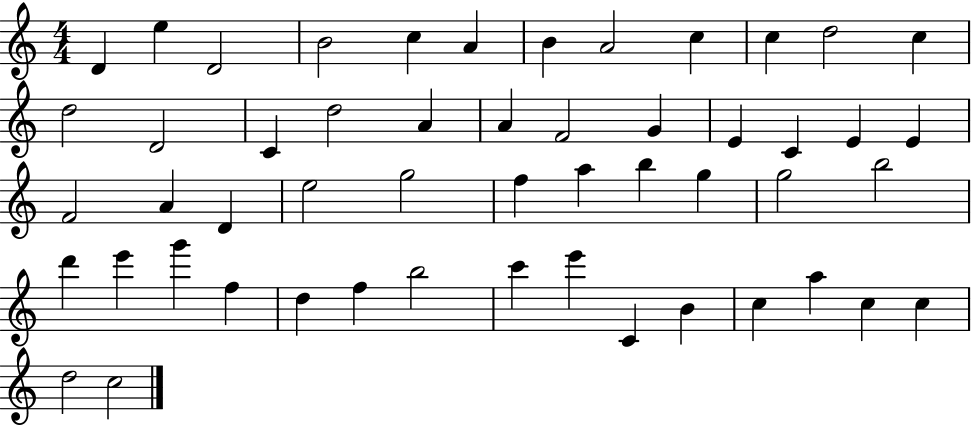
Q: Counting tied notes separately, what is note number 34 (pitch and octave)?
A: G5